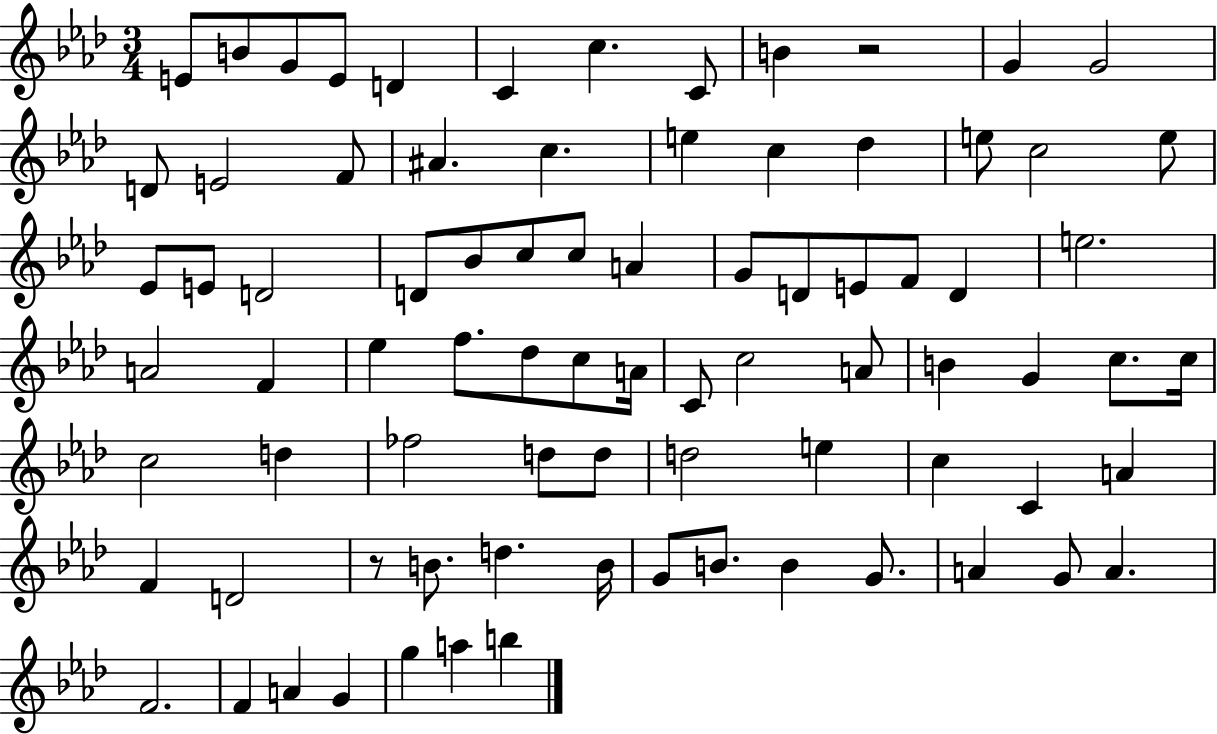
X:1
T:
M:3/4
L:1/8
K:Ab
=E =B G =E =D2 | C2 c3 C | =B2 z4 | G2 G4 |
=D =E4 F | ^A3 c3 | =e2 c2 d2 | =e c4 =e |
E =E =D4 | =D B c c =A2 | G =D =E F =D2 | =e6 |
=A4 F2 | e2 f3/2 d c =A/2 | C c4 =A | =B2 G2 c3/2 c/2 |
c4 =d2 | _f4 =d =d | =d4 =e2 | c2 C2 =A2 |
F2 =D4 | z =B3/2 =d3 =B/2 | G =B3/2 =B2 G3/2 | =A2 G =A3 |
F6 | F2 =A2 G2 | g2 =a2 =b2 |]